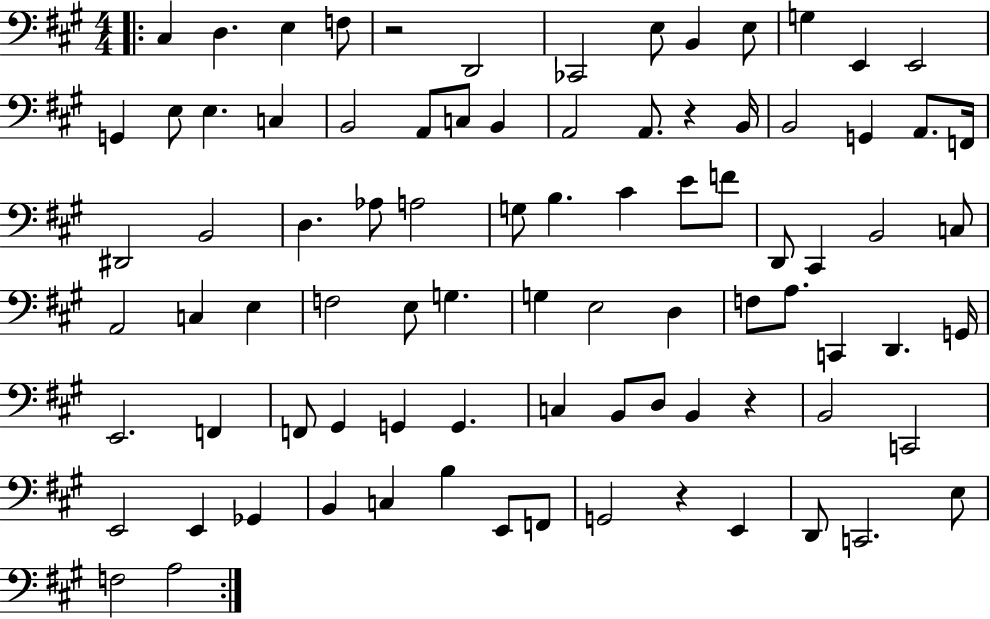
{
  \clef bass
  \numericTimeSignature
  \time 4/4
  \key a \major
  \repeat volta 2 { \bar ".|:" cis4 d4. e4 f8 | r2 d,2 | ces,2 e8 b,4 e8 | g4 e,4 e,2 | \break g,4 e8 e4. c4 | b,2 a,8 c8 b,4 | a,2 a,8. r4 b,16 | b,2 g,4 a,8. f,16 | \break dis,2 b,2 | d4. aes8 a2 | g8 b4. cis'4 e'8 f'8 | d,8 cis,4 b,2 c8 | \break a,2 c4 e4 | f2 e8 g4. | g4 e2 d4 | f8 a8. c,4 d,4. g,16 | \break e,2. f,4 | f,8 gis,4 g,4 g,4. | c4 b,8 d8 b,4 r4 | b,2 c,2 | \break e,2 e,4 ges,4 | b,4 c4 b4 e,8 f,8 | g,2 r4 e,4 | d,8 c,2. e8 | \break f2 a2 | }
}